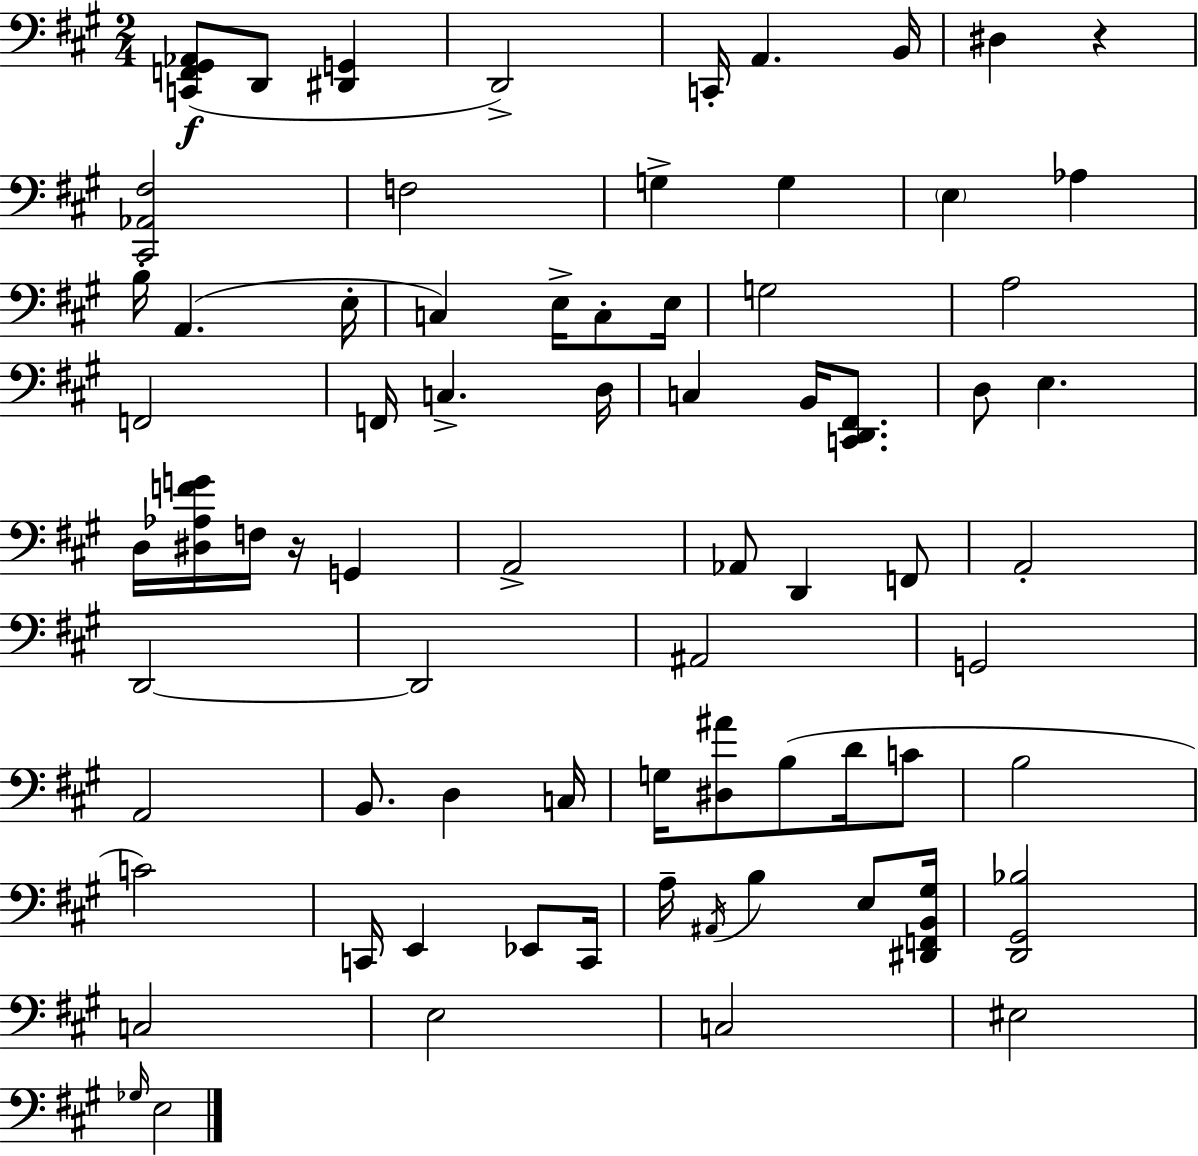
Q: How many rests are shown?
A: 2